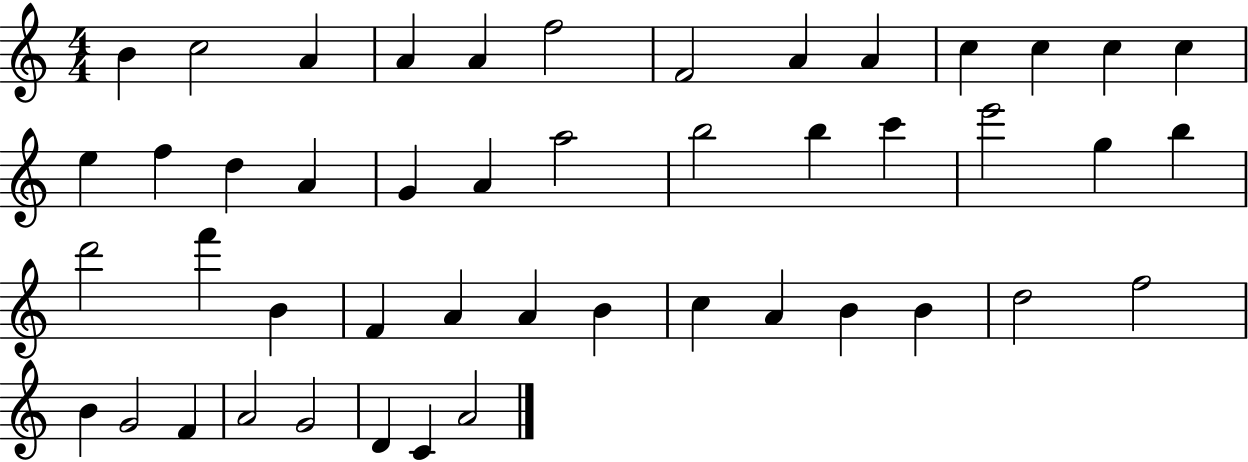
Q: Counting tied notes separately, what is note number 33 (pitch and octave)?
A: B4